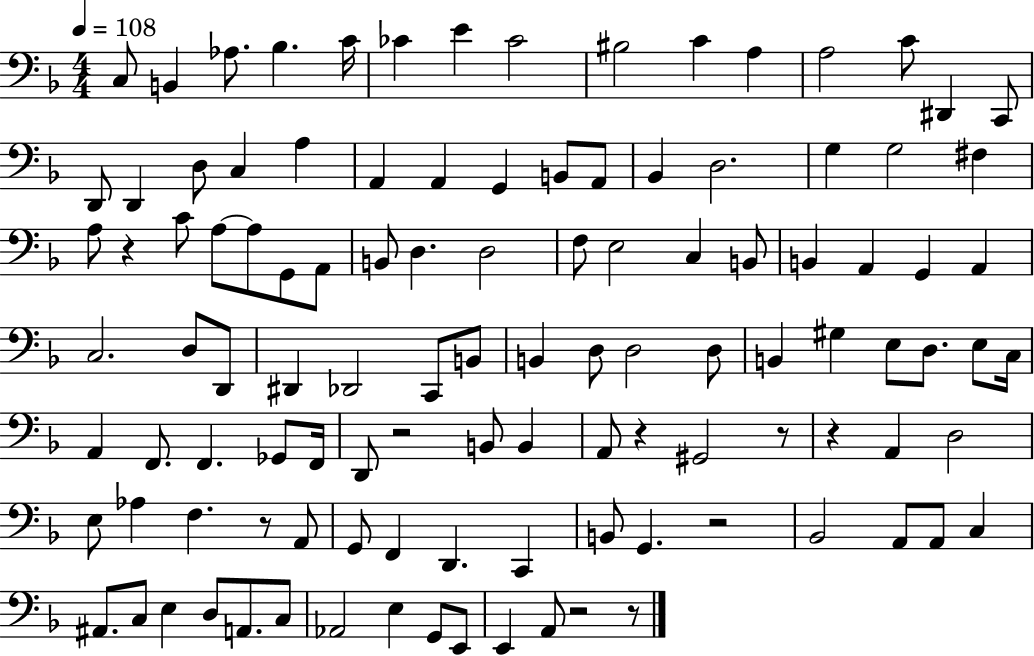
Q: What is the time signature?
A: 4/4